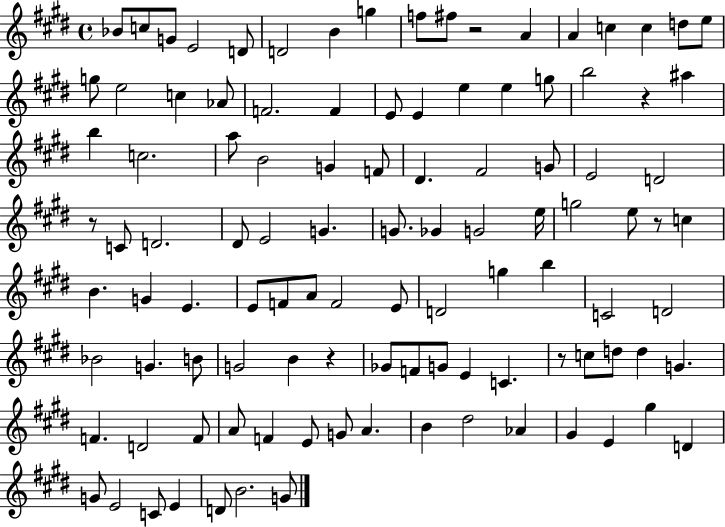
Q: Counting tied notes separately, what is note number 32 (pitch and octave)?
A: A5